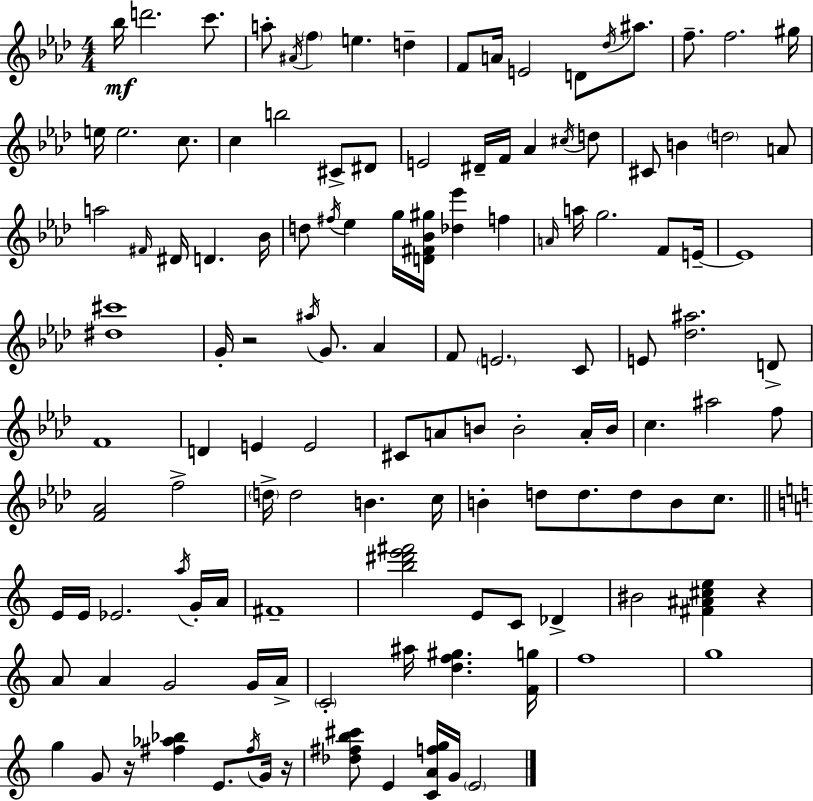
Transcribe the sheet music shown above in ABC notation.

X:1
T:
M:4/4
L:1/8
K:Ab
!mf!b/2 =d'6 c'3/2 | .=a {/^A/2} f2 =e3 !tenuto!=d2 | F =A/2 =E4 =D {/_d/2} ^a3/2 | !tenuto!f3/2 f6 ^g/2 |
=e/2 =e6 c3/2 | c2 =b4 !accent!^C ^D | =E4 !tenuto!^D/2 F/2 A2 {/^c/2} =d | ^C =B2 =d4 =A |
=a4 {^F/2} ^D/2 =D3 B/2 | =d {/^f/2} e2 g/2 [=D^FB^g]/2 [_de']2 =f2 | {=A/2} =a/2 g6 F !tenuto!=E/2- | =E8 |
[^d^c']8 | .G/2 z4 {/^a/2} G3/2 _A2 | F =E6 C | =E [d^a]6 !accent!=D |
F8 | =D2 =E2 =E4 | ^C =A =B .=B4 .=A/2 =B/2 | c3 ^a4 f |
[FA]4 !accent!f4 | !accent!=d/2 =d4 =B3 c/2 | .=B2 =d =d3/2 =d =B c3/2 ||
K:C
E/2 E/2 _E6 {/a/2} .G/2 A/2 | !tenuto!^F8 | [b^d'e'^f']4 E C !accent!_D2 | ^B4 [^F^A^ce]2 z2 |
A A2 G4 G/2 !accent!A/2 | .C4 ^a/2 [df^g]3 [F=g]/2 | f8 | g8 |
g2 G z/2 [^f_a_b]2 E3/2 {/^f/2} G/2 z/2 | [_d^fb^c'] E2 [=CA=fg]/2 G/2 E4 |]